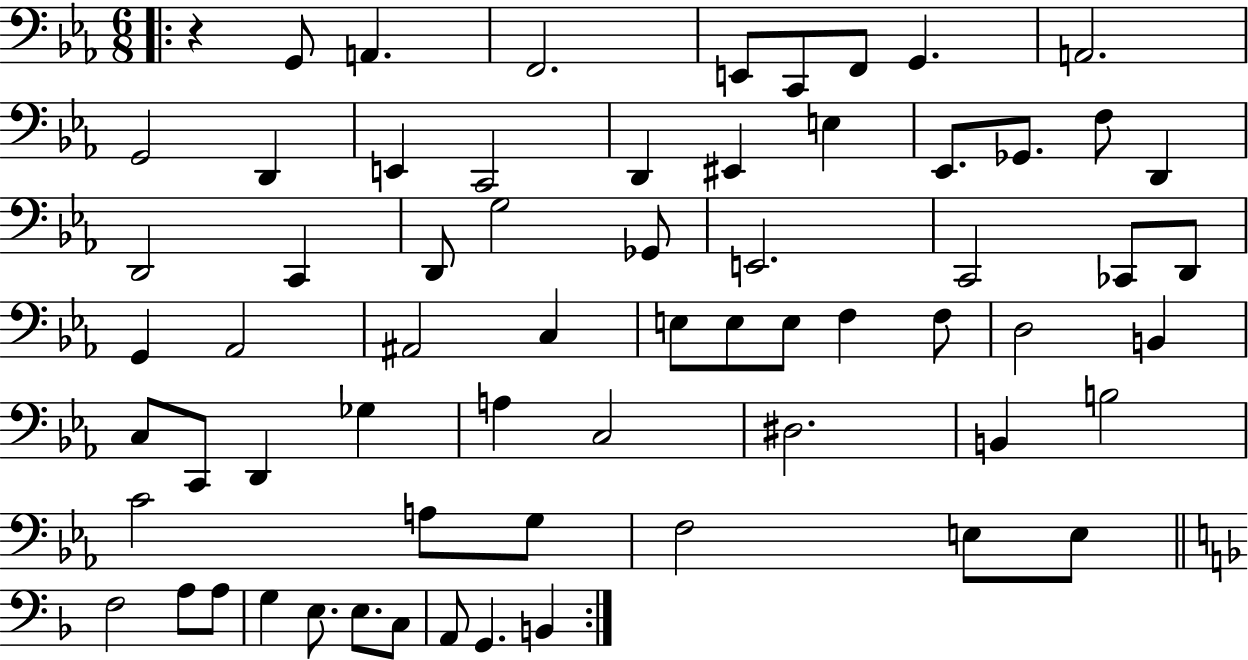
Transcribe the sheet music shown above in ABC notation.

X:1
T:
M:6/8
L:1/8
K:Eb clef=bass
|: z2 G,, =A,,3 | F,,6 | =E,, C,, F,, G,,3 | =A,,6 |
G,,4 D,,2 | =E,,2 C,,4 | D,,2 ^E,,2 =E,2 | E,,3/2 _G,,3/2 F, D,,2 |
D,,4 C,,2 | D,, G,4 _G,, | =E,,6 | C,,4 _C,, D,, |
G,,2 A,,4 | ^A,,4 C,2 | =E, =E, =E, F,2 F, | D,4 =B,,2 |
C, C,, D,,2 _G,2 | =A,2 C,4 | ^D,6 | =B,,2 =B,4 |
C4 =A, G, | F,4 =E, =E, ||
K:F clef=bass
F,4 A, A, | G,2 E,3/2 E,3/2 C, | A,, G,,3 =B,,2 :|